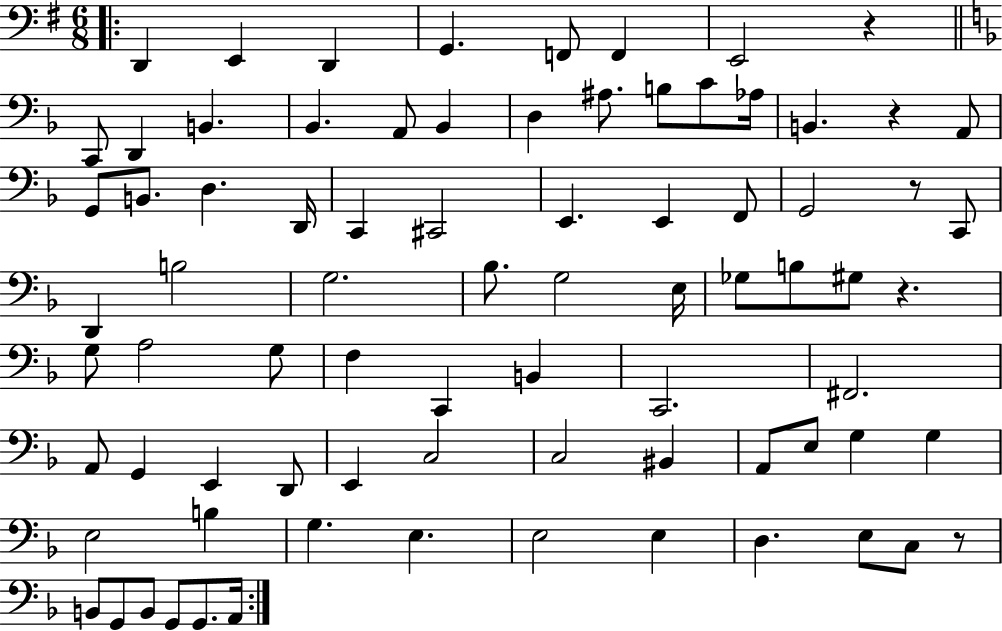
D2/q E2/q D2/q G2/q. F2/e F2/q E2/h R/q C2/e D2/q B2/q. Bb2/q. A2/e Bb2/q D3/q A#3/e. B3/e C4/e Ab3/s B2/q. R/q A2/e G2/e B2/e. D3/q. D2/s C2/q C#2/h E2/q. E2/q F2/e G2/h R/e C2/e D2/q B3/h G3/h. Bb3/e. G3/h E3/s Gb3/e B3/e G#3/e R/q. G3/e A3/h G3/e F3/q C2/q B2/q C2/h. F#2/h. A2/e G2/q E2/q D2/e E2/q C3/h C3/h B#2/q A2/e E3/e G3/q G3/q E3/h B3/q G3/q. E3/q. E3/h E3/q D3/q. E3/e C3/e R/e B2/e G2/e B2/e G2/e G2/e. A2/s